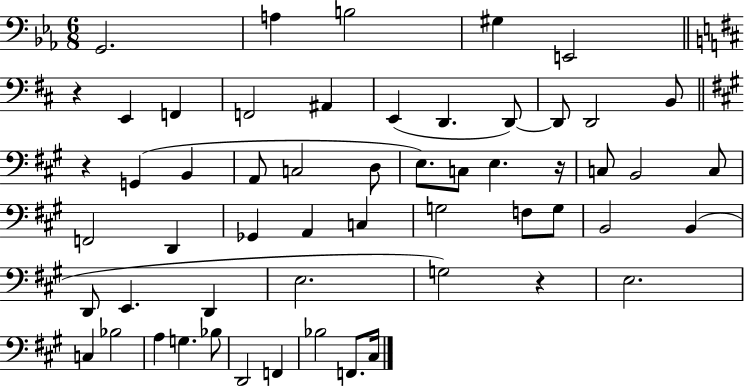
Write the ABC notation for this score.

X:1
T:
M:6/8
L:1/8
K:Eb clef=bass
G,,6 | =A,2 =B,4 | ^G,2 =E,,4 ||
K:Bm clef=bass
z2 E,,2 =F,,2 | =F,,4 ^A,,2 | (E,,2 D,,3 D,,-) | D,, D,,4 B,, ||
K:A clef=bass
z2 (=G,,2 B,,2 | A,, =C,4 D, | E,3/2) =C, E,3 z/2 | =C, B,,4 =C, |
=F,,4 D,,2 | _G,,2 A,,2 =C,2 | =G,4 =F, =G, | B,,4 (B,,2 |
D,, E,,3 D,,2 | E,6 | =G,4) z2 | E,6 |
=C,2 _B,4 | A,2 =G,3 _B, | D,,4 =F,,2 | _B,4 =F,,3/2 C,/2 |]